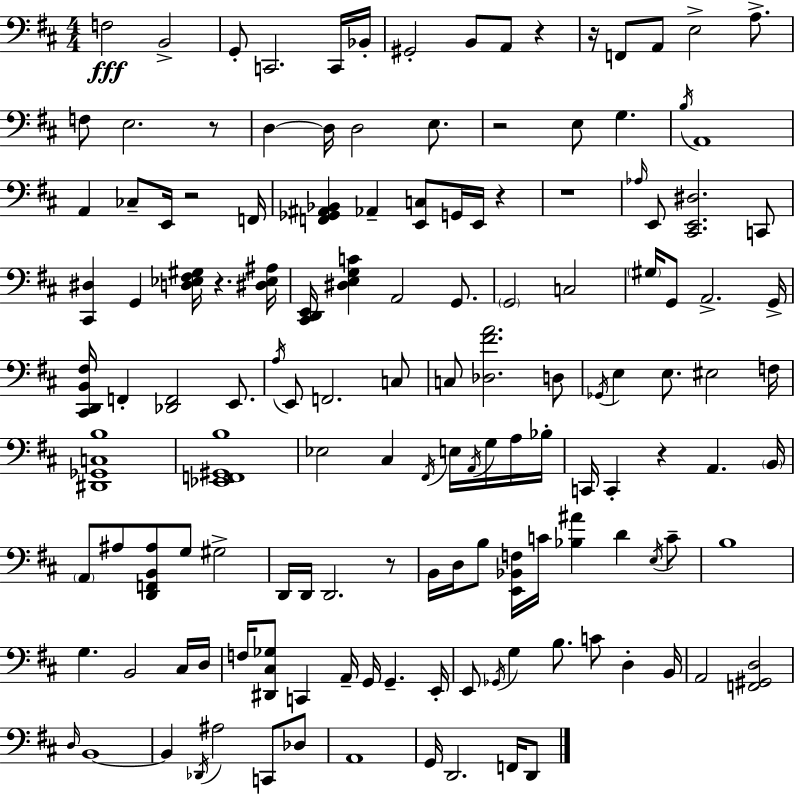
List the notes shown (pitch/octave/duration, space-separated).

F3/h B2/h G2/e C2/h. C2/s Bb2/s G#2/h B2/e A2/e R/q R/s F2/e A2/e E3/h A3/e. F3/e E3/h. R/e D3/q D3/s D3/h E3/e. R/h E3/e G3/q. {B3/s} A2/w A2/q Cb3/e E2/s R/h F2/s [F2,Gb2,A#2,Bb2]/q Ab2/q [E2,C3]/e G2/s E2/s R/q R/w {Ab3/s} E2/e [C#2,E2,D#3]/h. C2/e [C#2,D#3]/q G2/q [D3,Eb3,F#3,G#3]/s R/q. [D#3,Eb3,A#3]/s [C#2,D2,E2]/s [D#3,E3,G3,C4]/q A2/h G2/e. G2/h C3/h G#3/s G2/e A2/h. G2/s [C#2,D2,B2,F#3]/s F2/q [Db2,F2]/h E2/e. {A3/s} E2/e F2/h. C3/e C3/e [Db3,F#4,A4]/h. D3/e {Gb2/s} E3/q E3/e. E#3/h F3/s [D#2,Gb2,C3,B3]/w [Eb2,F2,G#2,B3]/w Eb3/h C#3/q {F#2/s} E3/s {A2/s} G3/s A3/s Bb3/s C2/s C2/q R/q A2/q. B2/s A2/e A#3/e [D2,F2,B2,A#3]/e G3/e G#3/h D2/s D2/s D2/h. R/e B2/s D3/s B3/e [E2,Bb2,F3]/s C4/s [Bb3,A#4]/q D4/q {E3/s} C4/e B3/w G3/q. B2/h C#3/s D3/s F3/s [D#2,C#3,Gb3]/e C2/q A2/s G2/s G2/q. E2/s E2/e {Gb2/s} G3/q B3/e. C4/e D3/q B2/s A2/h [F2,G#2,D3]/h {D3/s} B2/w B2/q {Db2/s} A#3/h C2/e Db3/e A2/w G2/s D2/h. F2/s D2/e